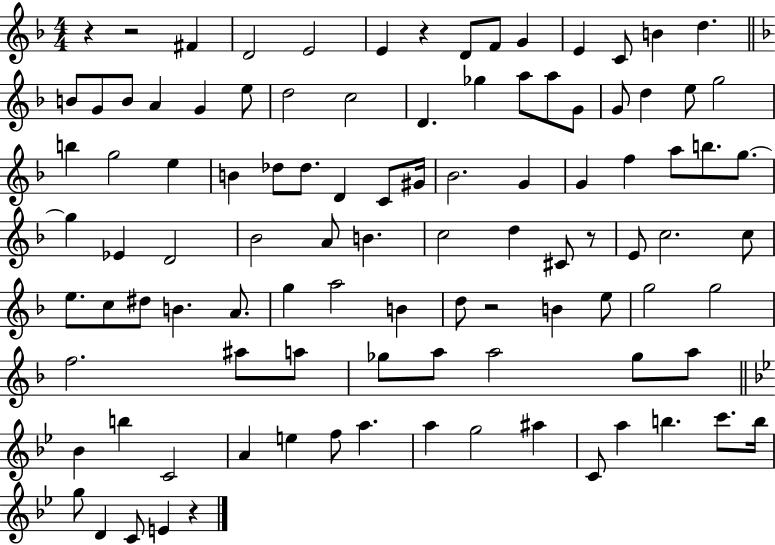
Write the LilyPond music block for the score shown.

{
  \clef treble
  \numericTimeSignature
  \time 4/4
  \key f \major
  r4 r2 fis'4 | d'2 e'2 | e'4 r4 d'8 f'8 g'4 | e'4 c'8 b'4 d''4. | \break \bar "||" \break \key f \major b'8 g'8 b'8 a'4 g'4 e''8 | d''2 c''2 | d'4. ges''4 a''8 a''8 g'8 | g'8 d''4 e''8 g''2 | \break b''4 g''2 e''4 | b'4 des''8 des''8. d'4 c'8 gis'16 | bes'2. g'4 | g'4 f''4 a''8 b''8. g''8.~ | \break g''4 ees'4 d'2 | bes'2 a'8 b'4. | c''2 d''4 cis'8 r8 | e'8 c''2. c''8 | \break e''8. c''8 dis''8 b'4. a'8. | g''4 a''2 b'4 | d''8 r2 b'4 e''8 | g''2 g''2 | \break f''2. ais''8 a''8 | ges''8 a''8 a''2 ges''8 a''8 | \bar "||" \break \key bes \major bes'4 b''4 c'2 | a'4 e''4 f''8 a''4. | a''4 g''2 ais''4 | c'8 a''4 b''4. c'''8. b''16 | \break g''8 d'4 c'8 e'4 r4 | \bar "|."
}